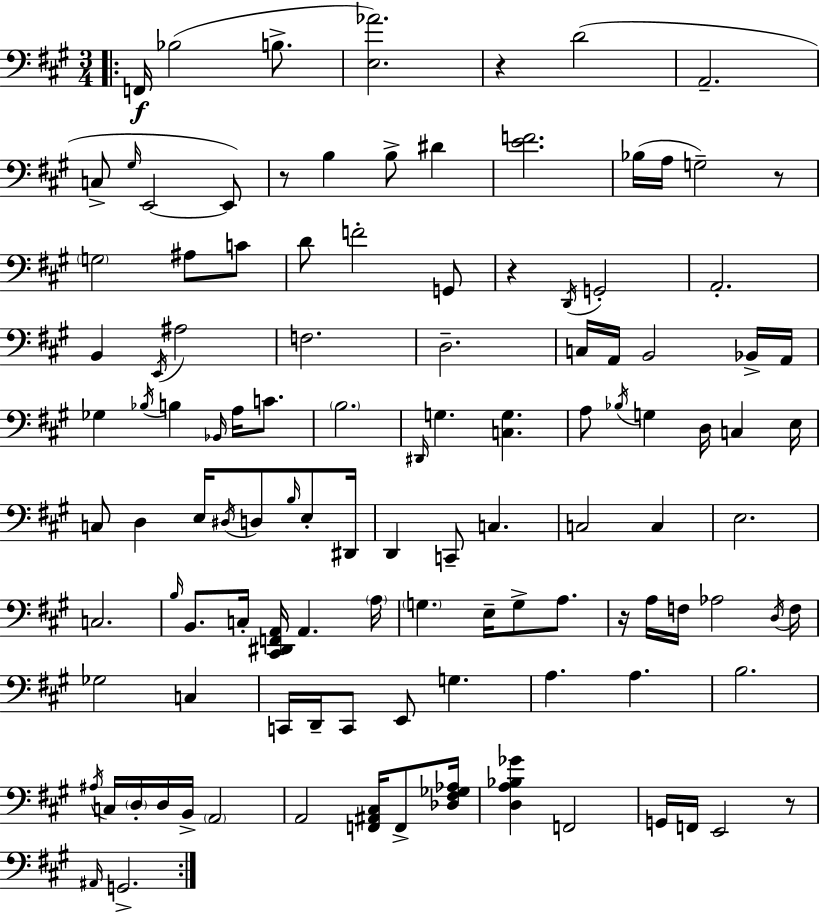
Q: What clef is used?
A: bass